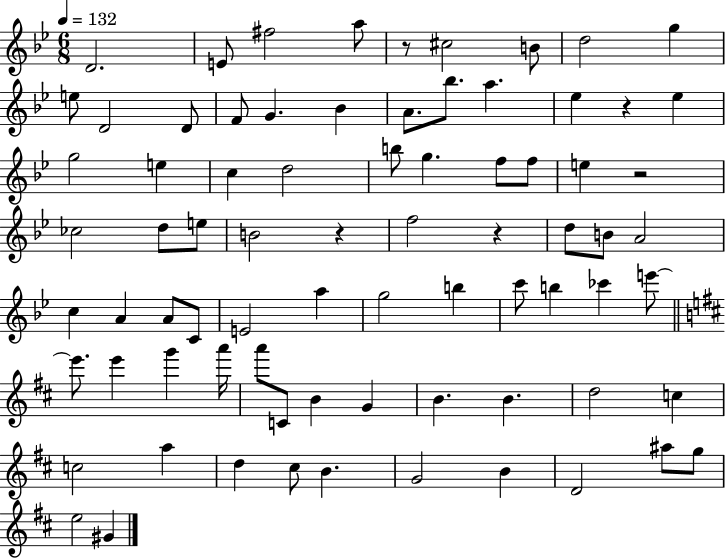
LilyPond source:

{
  \clef treble
  \numericTimeSignature
  \time 6/8
  \key bes \major
  \tempo 4 = 132
  d'2. | e'8 fis''2 a''8 | r8 cis''2 b'8 | d''2 g''4 | \break e''8 d'2 d'8 | f'8 g'4. bes'4 | a'8. bes''8. a''4. | ees''4 r4 ees''4 | \break g''2 e''4 | c''4 d''2 | b''8 g''4. f''8 f''8 | e''4 r2 | \break ces''2 d''8 e''8 | b'2 r4 | f''2 r4 | d''8 b'8 a'2 | \break c''4 a'4 a'8 c'8 | e'2 a''4 | g''2 b''4 | c'''8 b''4 ces'''4 e'''8~ | \break \bar "||" \break \key d \major e'''8. e'''4 g'''4 a'''16 | a'''8 c'8 b'4 g'4 | b'4. b'4. | d''2 c''4 | \break c''2 a''4 | d''4 cis''8 b'4. | g'2 b'4 | d'2 ais''8 g''8 | \break e''2 gis'4 | \bar "|."
}